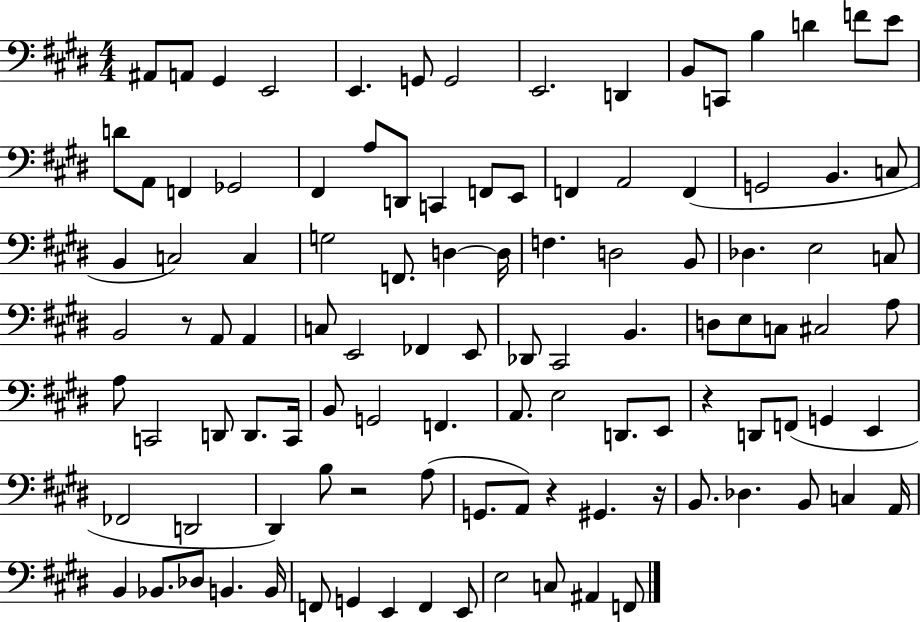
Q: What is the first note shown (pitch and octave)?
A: A#2